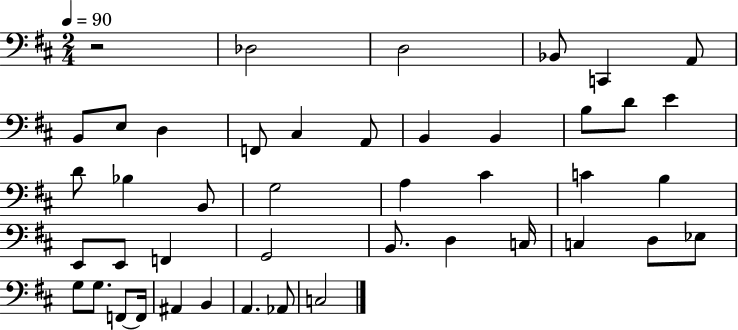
R/h Db3/h D3/h Bb2/e C2/q A2/e B2/e E3/e D3/q F2/e C#3/q A2/e B2/q B2/q B3/e D4/e E4/q D4/e Bb3/q B2/e G3/h A3/q C#4/q C4/q B3/q E2/e E2/e F2/q G2/h B2/e. D3/q C3/s C3/q D3/e Eb3/e G3/e G3/e. F2/e F2/s A#2/q B2/q A2/q. Ab2/e C3/h